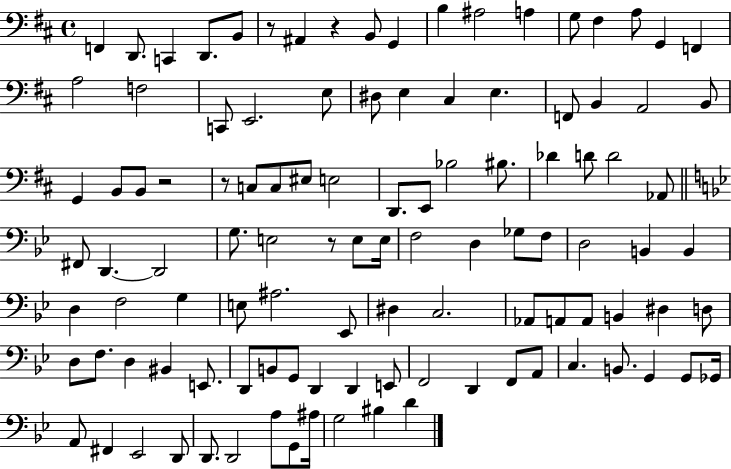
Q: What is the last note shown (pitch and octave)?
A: D4